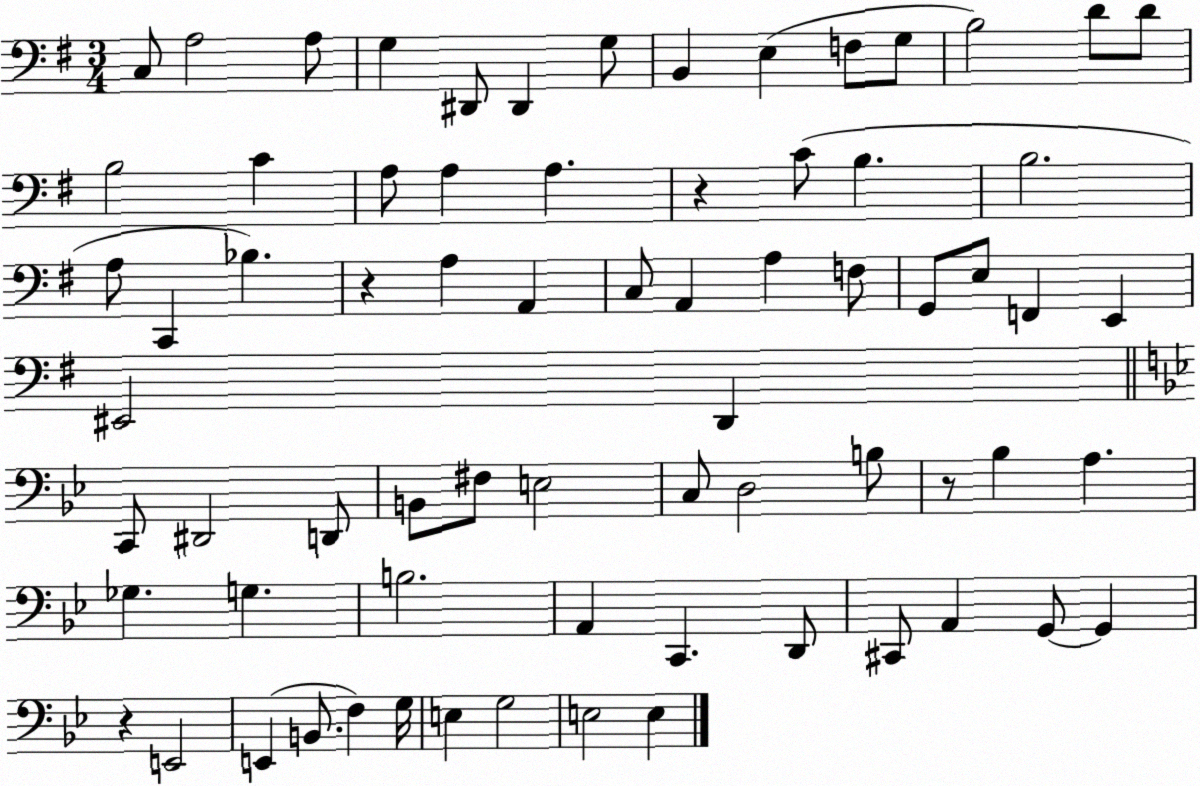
X:1
T:
M:3/4
L:1/8
K:G clef=bass
C, A,4 A, | G,2 ^D,, ^D,,2 G, | B,,2 (E,2 =F, G, | B,4) D D |
B,4 C2 | A, A,2 A,3 | z2 (C B,3 | B,6 |
A, C,,2 _B,3) | z2 A,2 A,,2 | C, A,,2 A,2 =F, | G,, E, =F,,2 E,,2 |
^E,,4 D,,2 ||
K:Bb clef=bass
C,, ^D,,4 =D,, | =B,, ^F, =E,4 | C, D,4 =B, | z B,2 A,3 |
_G,3 =G,3 | =B,6 | A,,2 C,,3 D,, | ^C,, A,,2 G,,- G,,2 |
z2 =E,,4 | (=E,,2 =B,,3/2 F,2) G,/2 | =E,2 G,4 | =E,4 =E,2 |]